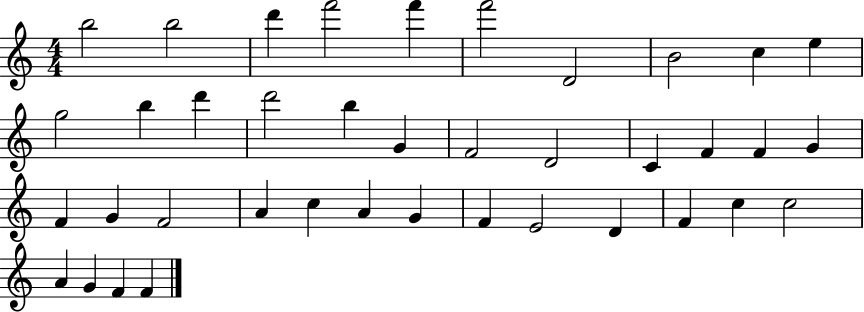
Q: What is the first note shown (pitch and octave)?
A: B5